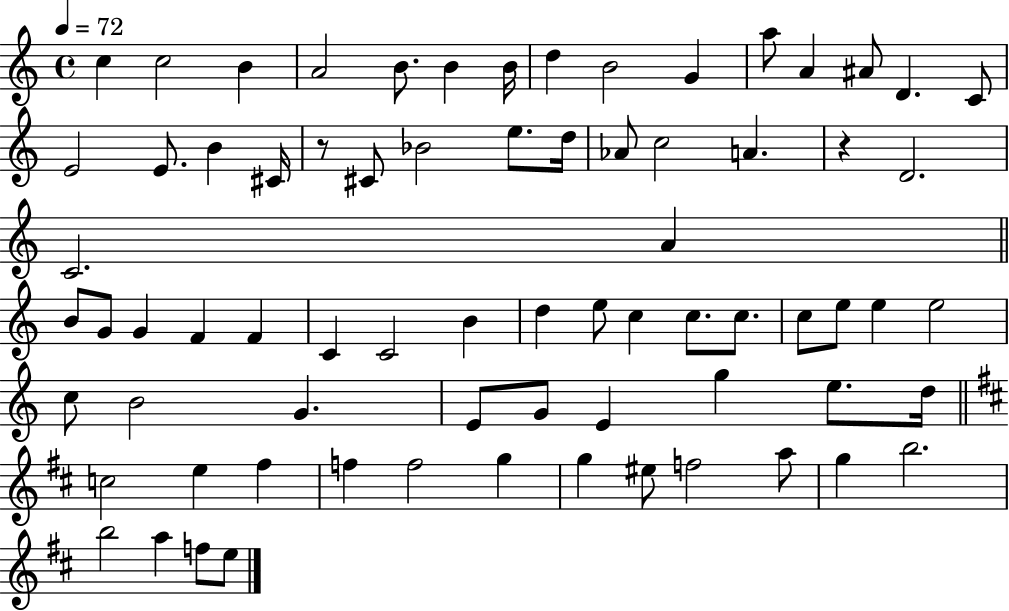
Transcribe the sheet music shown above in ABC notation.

X:1
T:
M:C
L:1/8
Q:1/4=72
K:C
c2 c4 B2 | A4 B3/2 B2 B/2 | d2 B4 G2 | a A2 ^A D3 C |
E4 E3/2 B2 ^C/2 | z ^C _B4 e3/2 d/2 | _A c4 =A3 | z2 D6 |
C6 A2 ||
K:C
B G G2 F2 F2 | C2 C4 B2 | d2 e c2 c3/2 c3/2 | c e e2 e4 |
c B4 G3 | E G E2 g2 e3/2 d/2 ||
K:D
=c4 e2 f2 | =f2 =f4 g2 | g2 ^e =f4 a | g2 b6 |
b4 a2 =f e |]